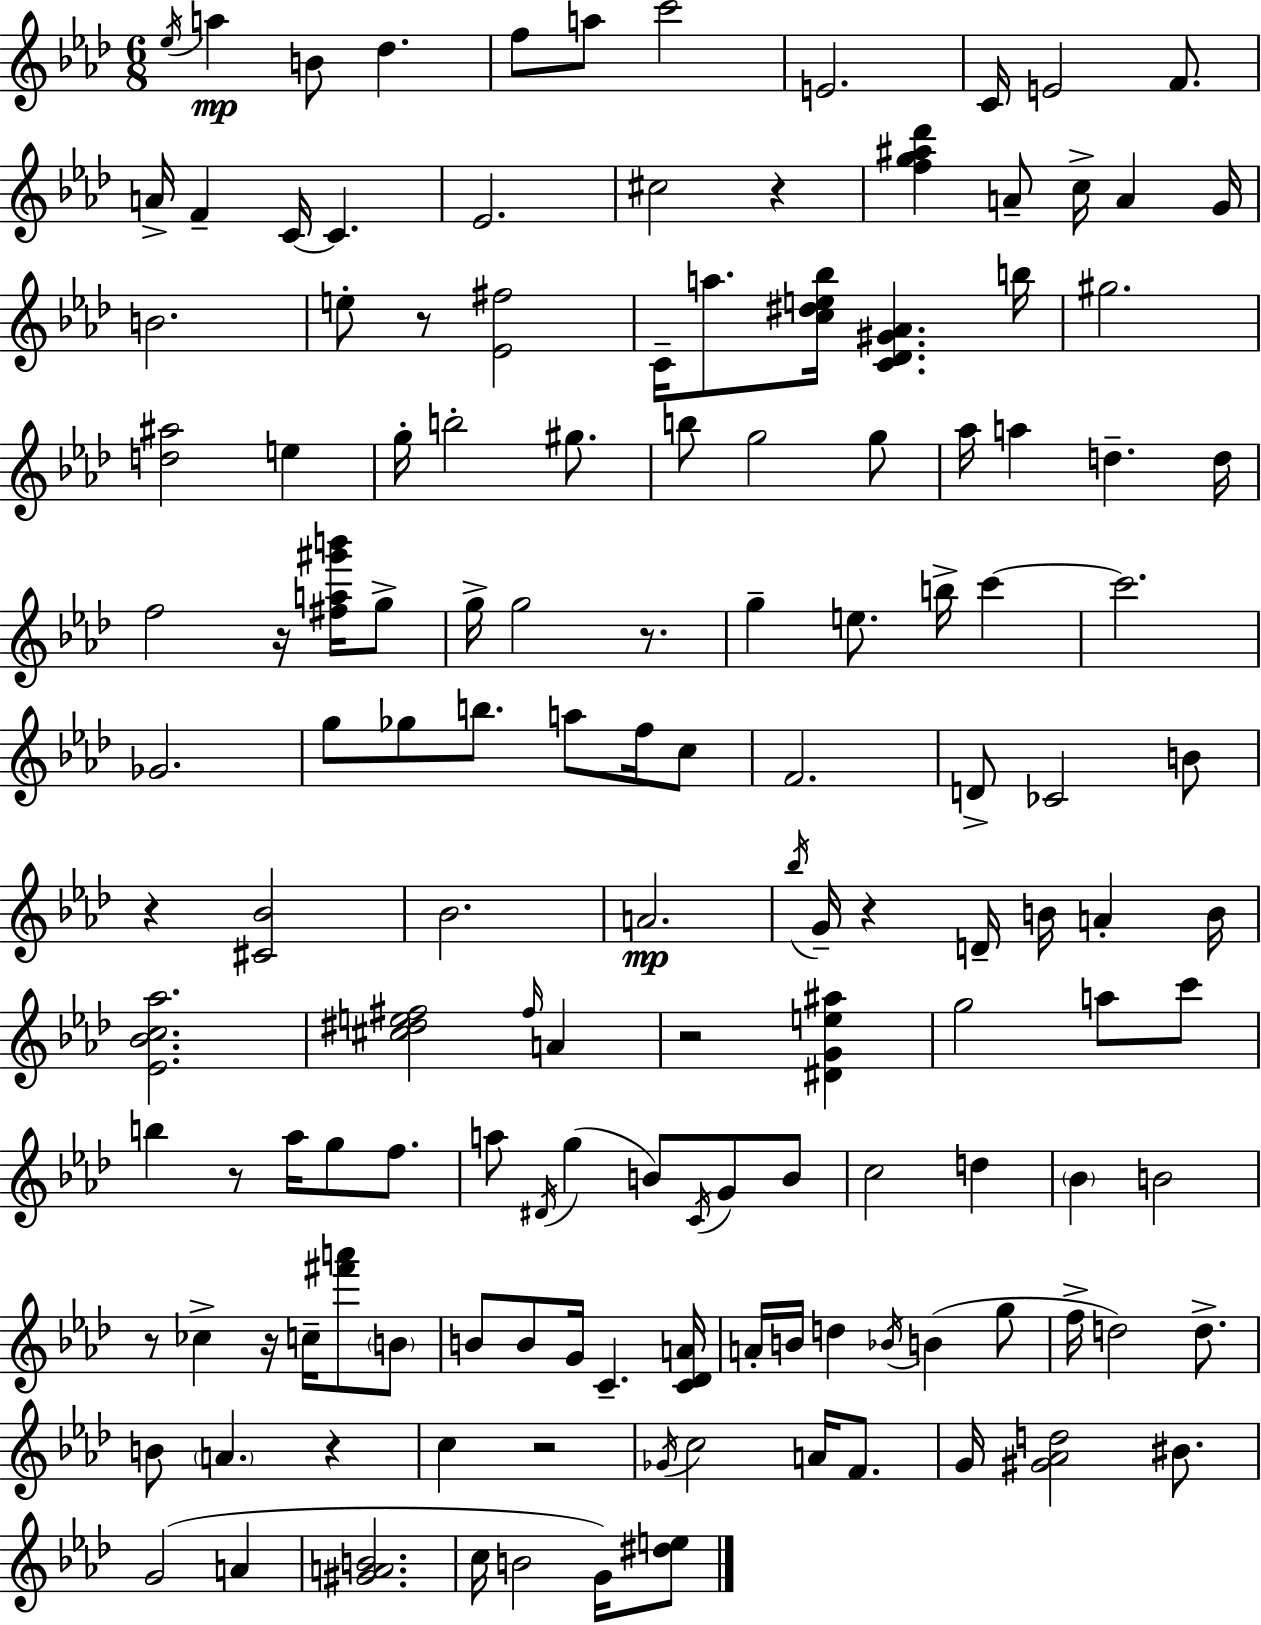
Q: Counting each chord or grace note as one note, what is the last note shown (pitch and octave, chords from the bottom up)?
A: [D#5,E5]